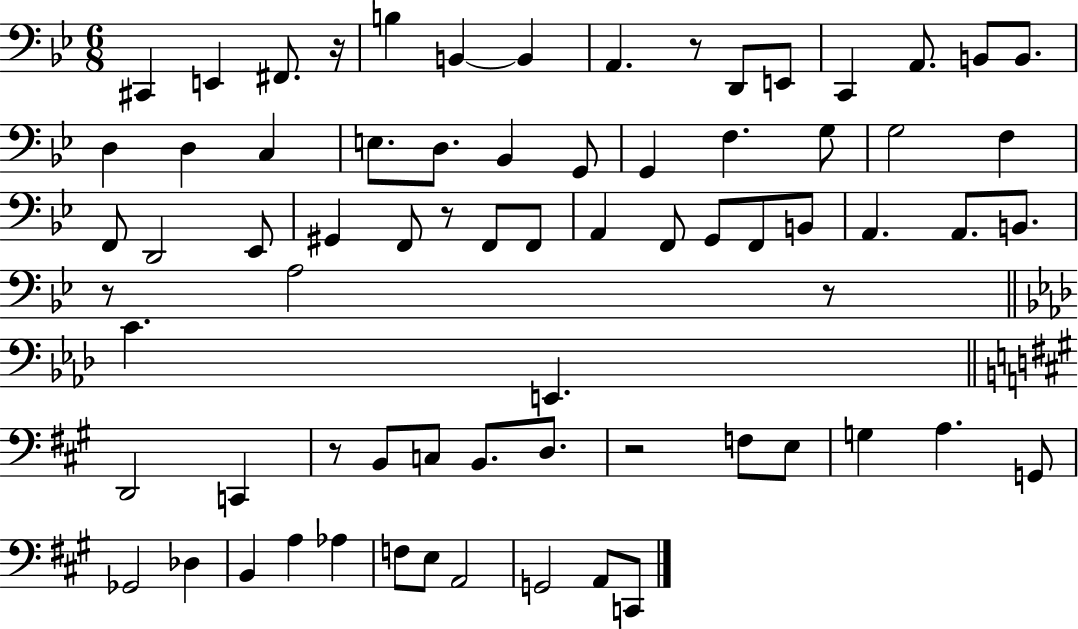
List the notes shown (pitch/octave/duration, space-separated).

C#2/q E2/q F#2/e. R/s B3/q B2/q B2/q A2/q. R/e D2/e E2/e C2/q A2/e. B2/e B2/e. D3/q D3/q C3/q E3/e. D3/e. Bb2/q G2/e G2/q F3/q. G3/e G3/h F3/q F2/e D2/h Eb2/e G#2/q F2/e R/e F2/e F2/e A2/q F2/e G2/e F2/e B2/e A2/q. A2/e. B2/e. R/e A3/h R/e C4/q. E2/q. D2/h C2/q R/e B2/e C3/e B2/e. D3/e. R/h F3/e E3/e G3/q A3/q. G2/e Gb2/h Db3/q B2/q A3/q Ab3/q F3/e E3/e A2/h G2/h A2/e C2/e